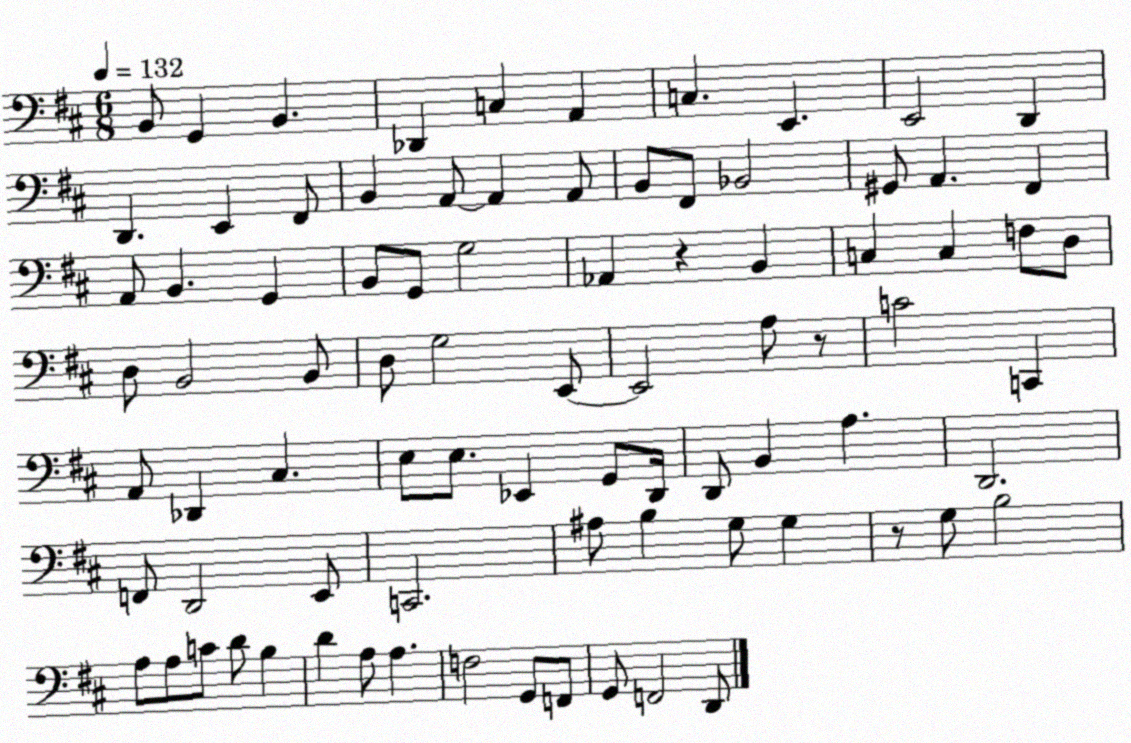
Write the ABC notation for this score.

X:1
T:
M:6/8
L:1/8
Q:1/4=132
K:D clef=bass
B,, G,,2 B,,3 | _D,,2 =C,2 A,,2 | =C,3 E,,3 | E,,4 D,,2 |
D,,3 E,,2 F,, | B,,2 A,,- A,,2 A,, | B,, F,, _B,,4 | ^G,, A,,3 F,,2 |
A,, B,,3 G,,2 | B,, G,, G,4 | _A,,2 z2 B,,2 | =C,2 =C,2 =F, D, |
D, B,,4 B,, | D, G,4 E,,- | E,,4 A, z | =C4 =C,,2 |
A,, _D,,2 C,3 | E, E,3/2 _E,,2 G,, D,,/2 | D,, B,,2 A,3 | D,,6 |
=F,, D,,4 E,, | =C,,6 | ^A, B,2 G, G,2 | z G, B,4 |
A, A, =C D B,2 | D2 A, A,3 | =F,4 G,, =F,, | G,, =F,,4 D,, |]